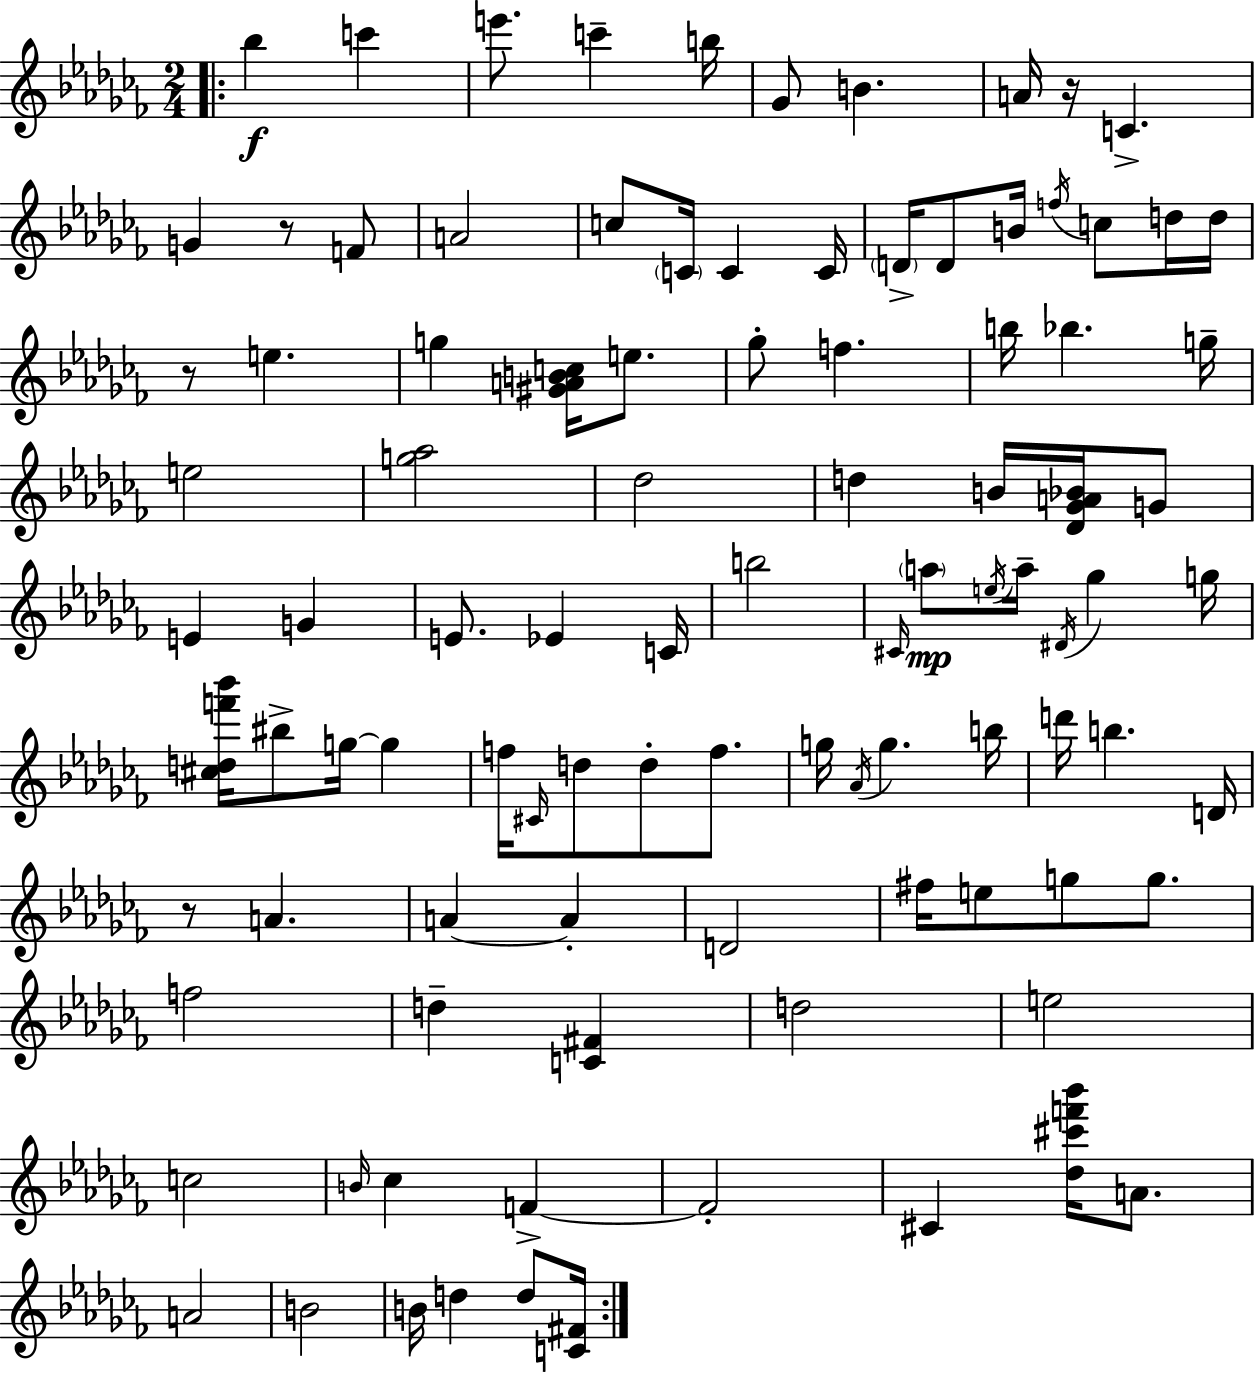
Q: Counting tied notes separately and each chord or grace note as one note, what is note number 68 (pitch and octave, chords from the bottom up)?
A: D4